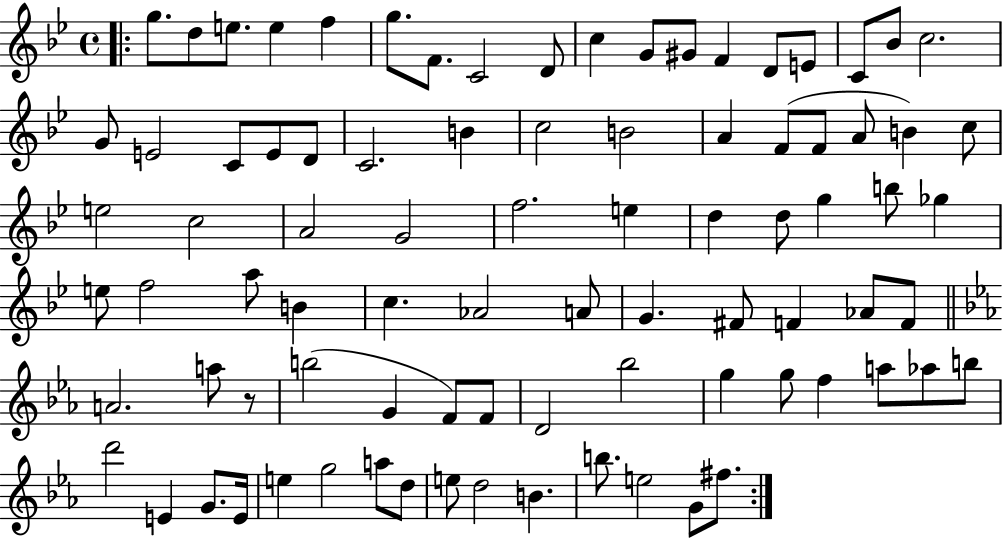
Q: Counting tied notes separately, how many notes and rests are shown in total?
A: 86